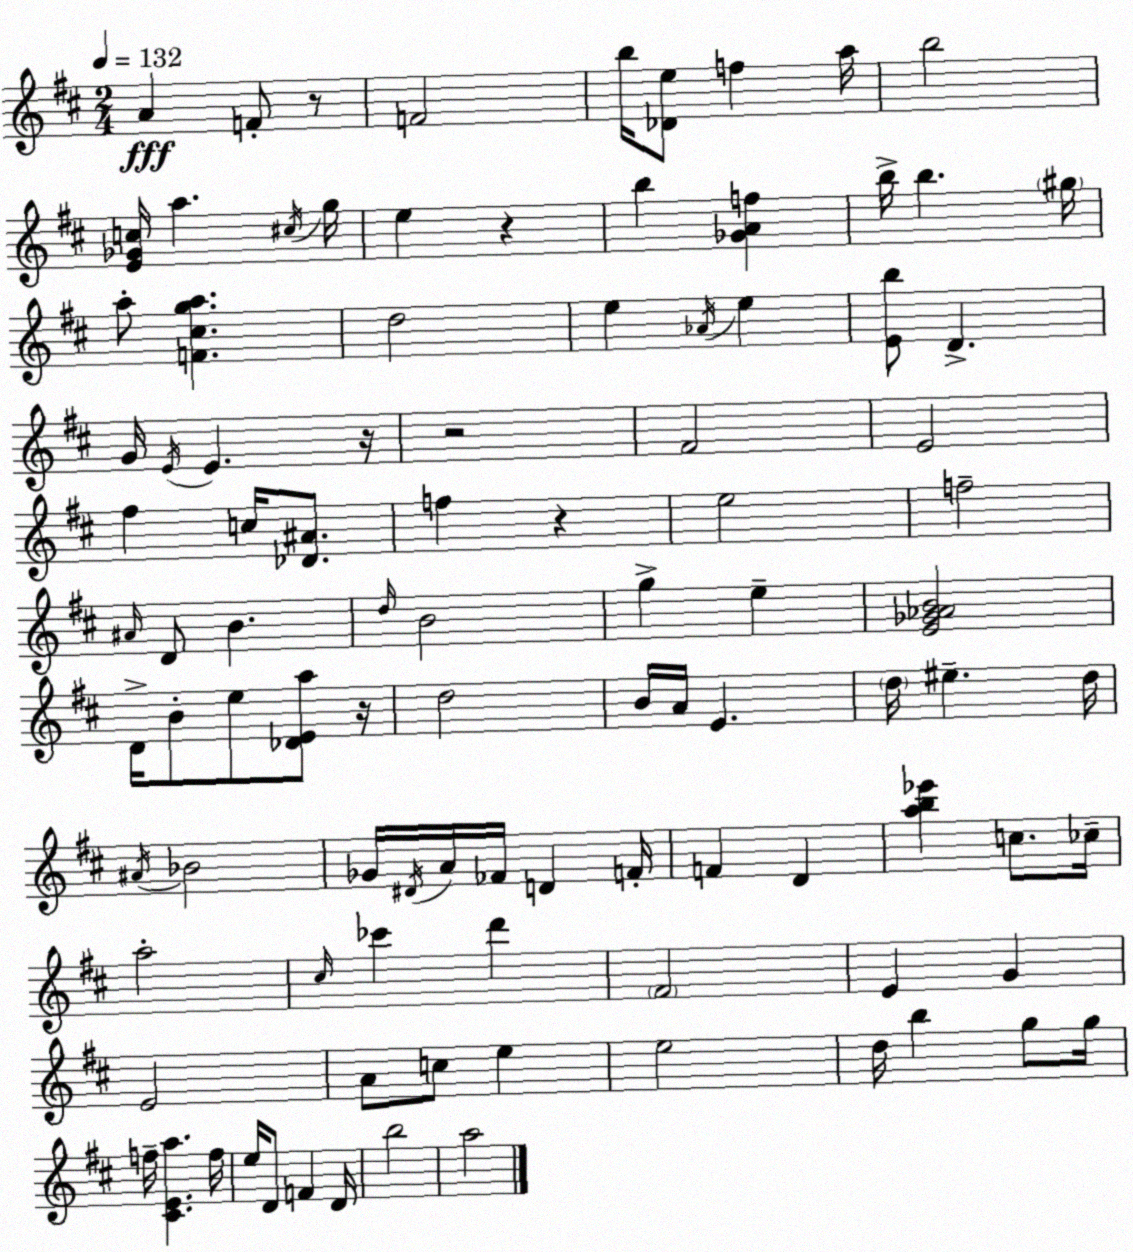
X:1
T:
M:2/4
L:1/8
Q:1/4=132
K:D
!fff!A2 .=F z | =F4 | b/2 [_De] =f2 a/2 | b4 |
[E_G=c]/2 a3 {/^c/2} =g/2 | e2 z2 | b2 [_GA=f]2 | !accent!b/2 b3 ^g/2 |
.a [=Fcga]3 | d4 | e2 {/_A/2} e2 | [Eb] !accent!D3 |
G/2 {/E/2} E3 z/2 | z4 | F4 | E4 |
f2 =c/2 [_D^A]3/2 | =f2 z2 | e4 | !tenuto!=f4 |
{^A/2} D B3 | {d/2} B4 | !accent!g2 !tenuto!e2 | [E_G_AB]4 |
!accent!D/2 .B e [_DEa] z/2 | d4 | B/2 A/2 E3 | d/2 !tenuto!^e3 d/2 |
{/^A/2} _B4 | _G/2 {/^D/2} A/2 _F/2 =D2 .=F/2 | =F2 D2 | [ab_e']2 =c3/2 !tenuto!_c/2 |
.a4 | {c/2} _c'2 d'2 | F4 | E2 G2 |
E4 | A =c e2 | e4 | d/2 b2 g g/2 |
!tenuto!=f/2 [CEa]3 =f/2 | e/2 D =F2 D/2 | b4 | a4 |]